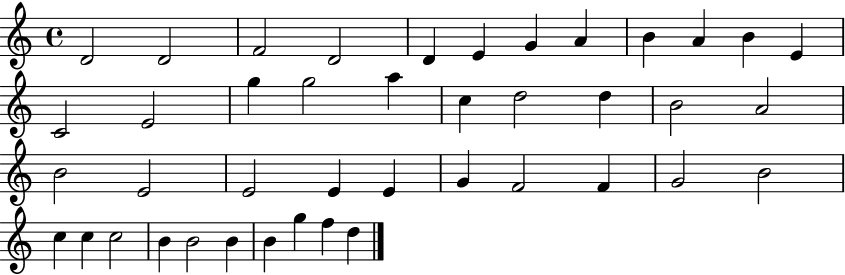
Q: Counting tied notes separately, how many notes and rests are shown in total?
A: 42